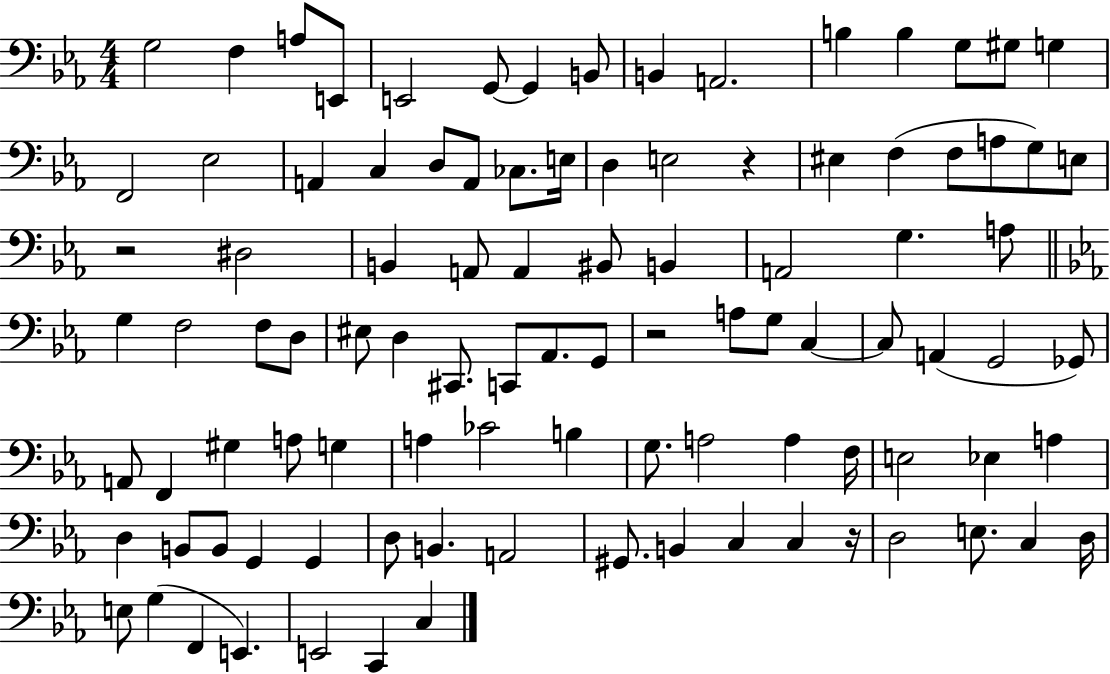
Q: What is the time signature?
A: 4/4